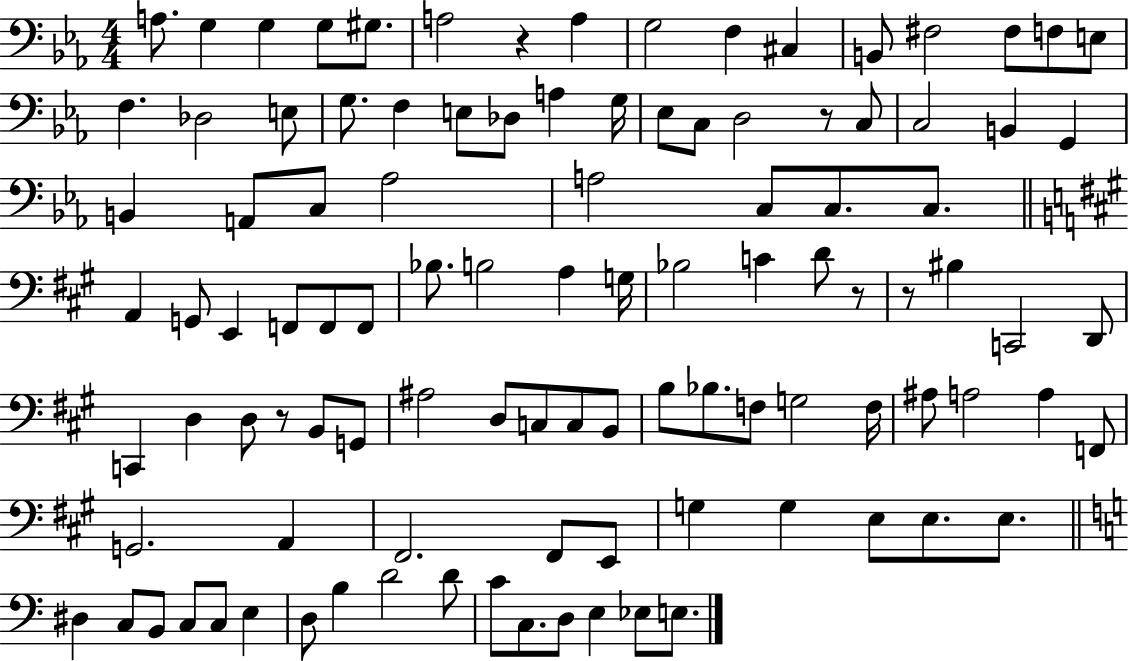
X:1
T:
M:4/4
L:1/8
K:Eb clef=bass
=A,3/2 G,2 G,2 G, ^G,3/2 | =A,4 z2 =A,2 | G,4 F,2 ^C,2 | =B,, ^F,4 ^F, =F, =E, |
F,3 _D,4 =E, | G,3/2 F,2 =E, _D, =A,2 G,/2 | E, C, D,4 z C, | C,4 =B,,2 G,,2 |
=B,,2 =A,, C, _A,4 | =A,4 C, C,3/2 C,3/2 ||
K:A clef=bass
A,,2 =G,, E,,2 =F,, =F,, =F,, | _B,3/2 =B,4 A,2 =G,/2 | _B,4 =C2 D z | z ^B,2 =C,,4 D,, |
=C,,2 D,2 D, z B,, =G,, | ^A,4 D, =C, =C, B,, | B, _B,3/2 =F, =G,4 =F,/2 | ^A, =A,4 =A,2 =F,, |
=G,,6 A,,2 | F,,6 F,, E,, | =G,2 =G,2 E, E,3/2 E,3/2 ||
K:Am clef=bass
^D,2 C, B,, C, C, E,2 | D, B,2 D4 D | C C,3/2 D, E,2 _E, =E,3/2 |]